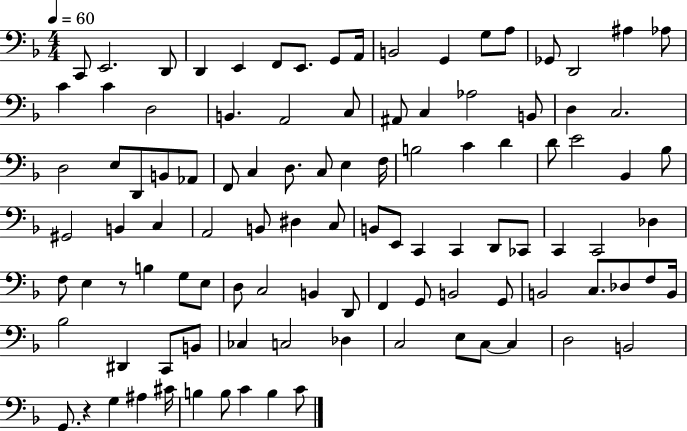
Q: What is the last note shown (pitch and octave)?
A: C4